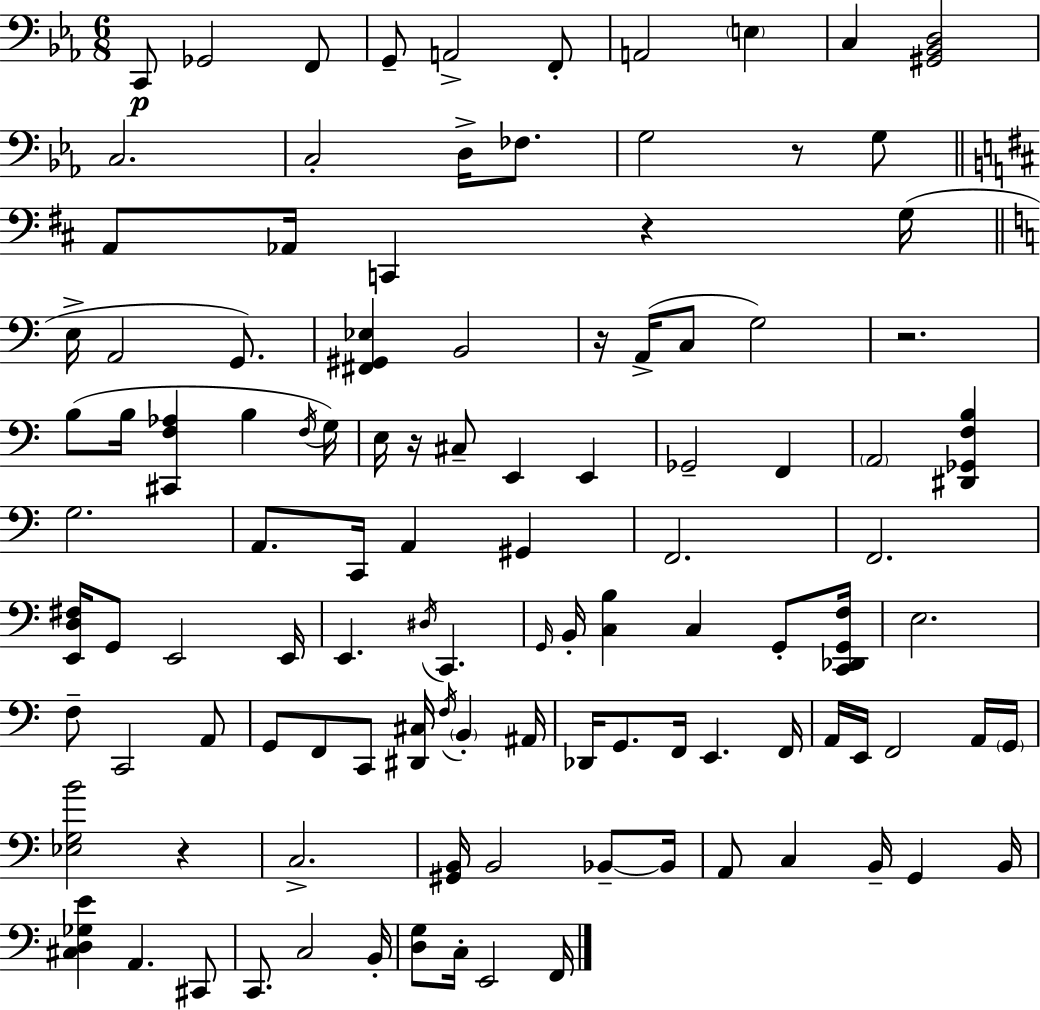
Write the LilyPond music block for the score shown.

{
  \clef bass
  \numericTimeSignature
  \time 6/8
  \key ees \major
  c,8\p ges,2 f,8 | g,8-- a,2-> f,8-. | a,2 \parenthesize e4 | c4 <gis, bes, d>2 | \break c2. | c2-. d16-> fes8. | g2 r8 g8 | \bar "||" \break \key d \major a,8 aes,16 c,4 r4 g16( | \bar "||" \break \key a \minor e16-> a,2 g,8.) | <fis, gis, ees>4 b,2 | r16 a,16->( c8 g2) | r2. | \break b8( b16 <cis, f aes>4 b4 \acciaccatura { f16 } g16) | e16 r16 cis8-- e,4 e,4 | ges,2-- f,4 | \parenthesize a,2 <dis, ges, f b>4 | \break g2. | a,8. c,16 a,4 gis,4 | f,2. | f,2. | \break <e, d fis>16 g,8 e,2 e,16 | e,4. \acciaccatura { dis16 } c,4. | \grace { g,16 } b,16-. <c b>4 c4 g,8-. <c, des, g, f>16 | e2. | \break f8-- c,2 a,8 | g,8 f,8 c,8 <dis, cis>16 \acciaccatura { f16 } \parenthesize b,4-. ais,16 | des,16 g,8. f,16 e,4. f,16 | a,16 e,16 f,2 a,16 \parenthesize g,16 | \break <ees g b'>2 r4 | c2.-> | <gis, b,>16 b,2 bes,8--~ bes,16 | a,8 c4 b,16-- g,4 b,16 | \break <cis d ges e'>4 a,4. cis,8 | c,8. c2 b,16-. | <d g>8 c16-. e,2 f,16 | \bar "|."
}